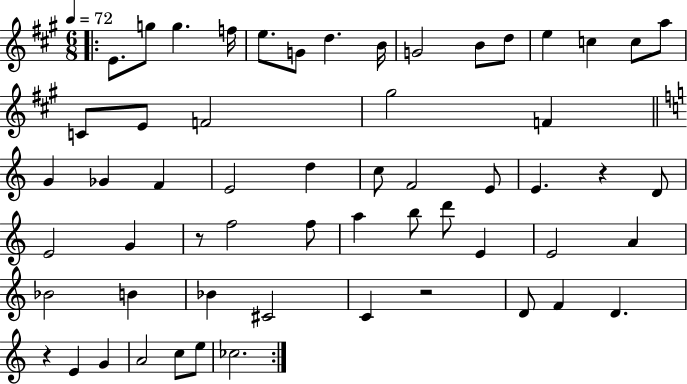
{
  \clef treble
  \numericTimeSignature
  \time 6/8
  \key a \major
  \tempo 4 = 72
  \repeat volta 2 { \bar ".|:" e'8. g''8 g''4. f''16 | e''8. g'8 d''4. b'16 | g'2 b'8 d''8 | e''4 c''4 c''8 a''8 | \break c'8 e'8 f'2 | gis''2 f'4 | \bar "||" \break \key c \major g'4 ges'4 f'4 | e'2 d''4 | c''8 f'2 e'8 | e'4. r4 d'8 | \break e'2 g'4 | r8 f''2 f''8 | a''4 b''8 d'''8 e'4 | e'2 a'4 | \break bes'2 b'4 | bes'4 cis'2 | c'4 r2 | d'8 f'4 d'4. | \break r4 e'4 g'4 | a'2 c''8 e''8 | ces''2. | }
}